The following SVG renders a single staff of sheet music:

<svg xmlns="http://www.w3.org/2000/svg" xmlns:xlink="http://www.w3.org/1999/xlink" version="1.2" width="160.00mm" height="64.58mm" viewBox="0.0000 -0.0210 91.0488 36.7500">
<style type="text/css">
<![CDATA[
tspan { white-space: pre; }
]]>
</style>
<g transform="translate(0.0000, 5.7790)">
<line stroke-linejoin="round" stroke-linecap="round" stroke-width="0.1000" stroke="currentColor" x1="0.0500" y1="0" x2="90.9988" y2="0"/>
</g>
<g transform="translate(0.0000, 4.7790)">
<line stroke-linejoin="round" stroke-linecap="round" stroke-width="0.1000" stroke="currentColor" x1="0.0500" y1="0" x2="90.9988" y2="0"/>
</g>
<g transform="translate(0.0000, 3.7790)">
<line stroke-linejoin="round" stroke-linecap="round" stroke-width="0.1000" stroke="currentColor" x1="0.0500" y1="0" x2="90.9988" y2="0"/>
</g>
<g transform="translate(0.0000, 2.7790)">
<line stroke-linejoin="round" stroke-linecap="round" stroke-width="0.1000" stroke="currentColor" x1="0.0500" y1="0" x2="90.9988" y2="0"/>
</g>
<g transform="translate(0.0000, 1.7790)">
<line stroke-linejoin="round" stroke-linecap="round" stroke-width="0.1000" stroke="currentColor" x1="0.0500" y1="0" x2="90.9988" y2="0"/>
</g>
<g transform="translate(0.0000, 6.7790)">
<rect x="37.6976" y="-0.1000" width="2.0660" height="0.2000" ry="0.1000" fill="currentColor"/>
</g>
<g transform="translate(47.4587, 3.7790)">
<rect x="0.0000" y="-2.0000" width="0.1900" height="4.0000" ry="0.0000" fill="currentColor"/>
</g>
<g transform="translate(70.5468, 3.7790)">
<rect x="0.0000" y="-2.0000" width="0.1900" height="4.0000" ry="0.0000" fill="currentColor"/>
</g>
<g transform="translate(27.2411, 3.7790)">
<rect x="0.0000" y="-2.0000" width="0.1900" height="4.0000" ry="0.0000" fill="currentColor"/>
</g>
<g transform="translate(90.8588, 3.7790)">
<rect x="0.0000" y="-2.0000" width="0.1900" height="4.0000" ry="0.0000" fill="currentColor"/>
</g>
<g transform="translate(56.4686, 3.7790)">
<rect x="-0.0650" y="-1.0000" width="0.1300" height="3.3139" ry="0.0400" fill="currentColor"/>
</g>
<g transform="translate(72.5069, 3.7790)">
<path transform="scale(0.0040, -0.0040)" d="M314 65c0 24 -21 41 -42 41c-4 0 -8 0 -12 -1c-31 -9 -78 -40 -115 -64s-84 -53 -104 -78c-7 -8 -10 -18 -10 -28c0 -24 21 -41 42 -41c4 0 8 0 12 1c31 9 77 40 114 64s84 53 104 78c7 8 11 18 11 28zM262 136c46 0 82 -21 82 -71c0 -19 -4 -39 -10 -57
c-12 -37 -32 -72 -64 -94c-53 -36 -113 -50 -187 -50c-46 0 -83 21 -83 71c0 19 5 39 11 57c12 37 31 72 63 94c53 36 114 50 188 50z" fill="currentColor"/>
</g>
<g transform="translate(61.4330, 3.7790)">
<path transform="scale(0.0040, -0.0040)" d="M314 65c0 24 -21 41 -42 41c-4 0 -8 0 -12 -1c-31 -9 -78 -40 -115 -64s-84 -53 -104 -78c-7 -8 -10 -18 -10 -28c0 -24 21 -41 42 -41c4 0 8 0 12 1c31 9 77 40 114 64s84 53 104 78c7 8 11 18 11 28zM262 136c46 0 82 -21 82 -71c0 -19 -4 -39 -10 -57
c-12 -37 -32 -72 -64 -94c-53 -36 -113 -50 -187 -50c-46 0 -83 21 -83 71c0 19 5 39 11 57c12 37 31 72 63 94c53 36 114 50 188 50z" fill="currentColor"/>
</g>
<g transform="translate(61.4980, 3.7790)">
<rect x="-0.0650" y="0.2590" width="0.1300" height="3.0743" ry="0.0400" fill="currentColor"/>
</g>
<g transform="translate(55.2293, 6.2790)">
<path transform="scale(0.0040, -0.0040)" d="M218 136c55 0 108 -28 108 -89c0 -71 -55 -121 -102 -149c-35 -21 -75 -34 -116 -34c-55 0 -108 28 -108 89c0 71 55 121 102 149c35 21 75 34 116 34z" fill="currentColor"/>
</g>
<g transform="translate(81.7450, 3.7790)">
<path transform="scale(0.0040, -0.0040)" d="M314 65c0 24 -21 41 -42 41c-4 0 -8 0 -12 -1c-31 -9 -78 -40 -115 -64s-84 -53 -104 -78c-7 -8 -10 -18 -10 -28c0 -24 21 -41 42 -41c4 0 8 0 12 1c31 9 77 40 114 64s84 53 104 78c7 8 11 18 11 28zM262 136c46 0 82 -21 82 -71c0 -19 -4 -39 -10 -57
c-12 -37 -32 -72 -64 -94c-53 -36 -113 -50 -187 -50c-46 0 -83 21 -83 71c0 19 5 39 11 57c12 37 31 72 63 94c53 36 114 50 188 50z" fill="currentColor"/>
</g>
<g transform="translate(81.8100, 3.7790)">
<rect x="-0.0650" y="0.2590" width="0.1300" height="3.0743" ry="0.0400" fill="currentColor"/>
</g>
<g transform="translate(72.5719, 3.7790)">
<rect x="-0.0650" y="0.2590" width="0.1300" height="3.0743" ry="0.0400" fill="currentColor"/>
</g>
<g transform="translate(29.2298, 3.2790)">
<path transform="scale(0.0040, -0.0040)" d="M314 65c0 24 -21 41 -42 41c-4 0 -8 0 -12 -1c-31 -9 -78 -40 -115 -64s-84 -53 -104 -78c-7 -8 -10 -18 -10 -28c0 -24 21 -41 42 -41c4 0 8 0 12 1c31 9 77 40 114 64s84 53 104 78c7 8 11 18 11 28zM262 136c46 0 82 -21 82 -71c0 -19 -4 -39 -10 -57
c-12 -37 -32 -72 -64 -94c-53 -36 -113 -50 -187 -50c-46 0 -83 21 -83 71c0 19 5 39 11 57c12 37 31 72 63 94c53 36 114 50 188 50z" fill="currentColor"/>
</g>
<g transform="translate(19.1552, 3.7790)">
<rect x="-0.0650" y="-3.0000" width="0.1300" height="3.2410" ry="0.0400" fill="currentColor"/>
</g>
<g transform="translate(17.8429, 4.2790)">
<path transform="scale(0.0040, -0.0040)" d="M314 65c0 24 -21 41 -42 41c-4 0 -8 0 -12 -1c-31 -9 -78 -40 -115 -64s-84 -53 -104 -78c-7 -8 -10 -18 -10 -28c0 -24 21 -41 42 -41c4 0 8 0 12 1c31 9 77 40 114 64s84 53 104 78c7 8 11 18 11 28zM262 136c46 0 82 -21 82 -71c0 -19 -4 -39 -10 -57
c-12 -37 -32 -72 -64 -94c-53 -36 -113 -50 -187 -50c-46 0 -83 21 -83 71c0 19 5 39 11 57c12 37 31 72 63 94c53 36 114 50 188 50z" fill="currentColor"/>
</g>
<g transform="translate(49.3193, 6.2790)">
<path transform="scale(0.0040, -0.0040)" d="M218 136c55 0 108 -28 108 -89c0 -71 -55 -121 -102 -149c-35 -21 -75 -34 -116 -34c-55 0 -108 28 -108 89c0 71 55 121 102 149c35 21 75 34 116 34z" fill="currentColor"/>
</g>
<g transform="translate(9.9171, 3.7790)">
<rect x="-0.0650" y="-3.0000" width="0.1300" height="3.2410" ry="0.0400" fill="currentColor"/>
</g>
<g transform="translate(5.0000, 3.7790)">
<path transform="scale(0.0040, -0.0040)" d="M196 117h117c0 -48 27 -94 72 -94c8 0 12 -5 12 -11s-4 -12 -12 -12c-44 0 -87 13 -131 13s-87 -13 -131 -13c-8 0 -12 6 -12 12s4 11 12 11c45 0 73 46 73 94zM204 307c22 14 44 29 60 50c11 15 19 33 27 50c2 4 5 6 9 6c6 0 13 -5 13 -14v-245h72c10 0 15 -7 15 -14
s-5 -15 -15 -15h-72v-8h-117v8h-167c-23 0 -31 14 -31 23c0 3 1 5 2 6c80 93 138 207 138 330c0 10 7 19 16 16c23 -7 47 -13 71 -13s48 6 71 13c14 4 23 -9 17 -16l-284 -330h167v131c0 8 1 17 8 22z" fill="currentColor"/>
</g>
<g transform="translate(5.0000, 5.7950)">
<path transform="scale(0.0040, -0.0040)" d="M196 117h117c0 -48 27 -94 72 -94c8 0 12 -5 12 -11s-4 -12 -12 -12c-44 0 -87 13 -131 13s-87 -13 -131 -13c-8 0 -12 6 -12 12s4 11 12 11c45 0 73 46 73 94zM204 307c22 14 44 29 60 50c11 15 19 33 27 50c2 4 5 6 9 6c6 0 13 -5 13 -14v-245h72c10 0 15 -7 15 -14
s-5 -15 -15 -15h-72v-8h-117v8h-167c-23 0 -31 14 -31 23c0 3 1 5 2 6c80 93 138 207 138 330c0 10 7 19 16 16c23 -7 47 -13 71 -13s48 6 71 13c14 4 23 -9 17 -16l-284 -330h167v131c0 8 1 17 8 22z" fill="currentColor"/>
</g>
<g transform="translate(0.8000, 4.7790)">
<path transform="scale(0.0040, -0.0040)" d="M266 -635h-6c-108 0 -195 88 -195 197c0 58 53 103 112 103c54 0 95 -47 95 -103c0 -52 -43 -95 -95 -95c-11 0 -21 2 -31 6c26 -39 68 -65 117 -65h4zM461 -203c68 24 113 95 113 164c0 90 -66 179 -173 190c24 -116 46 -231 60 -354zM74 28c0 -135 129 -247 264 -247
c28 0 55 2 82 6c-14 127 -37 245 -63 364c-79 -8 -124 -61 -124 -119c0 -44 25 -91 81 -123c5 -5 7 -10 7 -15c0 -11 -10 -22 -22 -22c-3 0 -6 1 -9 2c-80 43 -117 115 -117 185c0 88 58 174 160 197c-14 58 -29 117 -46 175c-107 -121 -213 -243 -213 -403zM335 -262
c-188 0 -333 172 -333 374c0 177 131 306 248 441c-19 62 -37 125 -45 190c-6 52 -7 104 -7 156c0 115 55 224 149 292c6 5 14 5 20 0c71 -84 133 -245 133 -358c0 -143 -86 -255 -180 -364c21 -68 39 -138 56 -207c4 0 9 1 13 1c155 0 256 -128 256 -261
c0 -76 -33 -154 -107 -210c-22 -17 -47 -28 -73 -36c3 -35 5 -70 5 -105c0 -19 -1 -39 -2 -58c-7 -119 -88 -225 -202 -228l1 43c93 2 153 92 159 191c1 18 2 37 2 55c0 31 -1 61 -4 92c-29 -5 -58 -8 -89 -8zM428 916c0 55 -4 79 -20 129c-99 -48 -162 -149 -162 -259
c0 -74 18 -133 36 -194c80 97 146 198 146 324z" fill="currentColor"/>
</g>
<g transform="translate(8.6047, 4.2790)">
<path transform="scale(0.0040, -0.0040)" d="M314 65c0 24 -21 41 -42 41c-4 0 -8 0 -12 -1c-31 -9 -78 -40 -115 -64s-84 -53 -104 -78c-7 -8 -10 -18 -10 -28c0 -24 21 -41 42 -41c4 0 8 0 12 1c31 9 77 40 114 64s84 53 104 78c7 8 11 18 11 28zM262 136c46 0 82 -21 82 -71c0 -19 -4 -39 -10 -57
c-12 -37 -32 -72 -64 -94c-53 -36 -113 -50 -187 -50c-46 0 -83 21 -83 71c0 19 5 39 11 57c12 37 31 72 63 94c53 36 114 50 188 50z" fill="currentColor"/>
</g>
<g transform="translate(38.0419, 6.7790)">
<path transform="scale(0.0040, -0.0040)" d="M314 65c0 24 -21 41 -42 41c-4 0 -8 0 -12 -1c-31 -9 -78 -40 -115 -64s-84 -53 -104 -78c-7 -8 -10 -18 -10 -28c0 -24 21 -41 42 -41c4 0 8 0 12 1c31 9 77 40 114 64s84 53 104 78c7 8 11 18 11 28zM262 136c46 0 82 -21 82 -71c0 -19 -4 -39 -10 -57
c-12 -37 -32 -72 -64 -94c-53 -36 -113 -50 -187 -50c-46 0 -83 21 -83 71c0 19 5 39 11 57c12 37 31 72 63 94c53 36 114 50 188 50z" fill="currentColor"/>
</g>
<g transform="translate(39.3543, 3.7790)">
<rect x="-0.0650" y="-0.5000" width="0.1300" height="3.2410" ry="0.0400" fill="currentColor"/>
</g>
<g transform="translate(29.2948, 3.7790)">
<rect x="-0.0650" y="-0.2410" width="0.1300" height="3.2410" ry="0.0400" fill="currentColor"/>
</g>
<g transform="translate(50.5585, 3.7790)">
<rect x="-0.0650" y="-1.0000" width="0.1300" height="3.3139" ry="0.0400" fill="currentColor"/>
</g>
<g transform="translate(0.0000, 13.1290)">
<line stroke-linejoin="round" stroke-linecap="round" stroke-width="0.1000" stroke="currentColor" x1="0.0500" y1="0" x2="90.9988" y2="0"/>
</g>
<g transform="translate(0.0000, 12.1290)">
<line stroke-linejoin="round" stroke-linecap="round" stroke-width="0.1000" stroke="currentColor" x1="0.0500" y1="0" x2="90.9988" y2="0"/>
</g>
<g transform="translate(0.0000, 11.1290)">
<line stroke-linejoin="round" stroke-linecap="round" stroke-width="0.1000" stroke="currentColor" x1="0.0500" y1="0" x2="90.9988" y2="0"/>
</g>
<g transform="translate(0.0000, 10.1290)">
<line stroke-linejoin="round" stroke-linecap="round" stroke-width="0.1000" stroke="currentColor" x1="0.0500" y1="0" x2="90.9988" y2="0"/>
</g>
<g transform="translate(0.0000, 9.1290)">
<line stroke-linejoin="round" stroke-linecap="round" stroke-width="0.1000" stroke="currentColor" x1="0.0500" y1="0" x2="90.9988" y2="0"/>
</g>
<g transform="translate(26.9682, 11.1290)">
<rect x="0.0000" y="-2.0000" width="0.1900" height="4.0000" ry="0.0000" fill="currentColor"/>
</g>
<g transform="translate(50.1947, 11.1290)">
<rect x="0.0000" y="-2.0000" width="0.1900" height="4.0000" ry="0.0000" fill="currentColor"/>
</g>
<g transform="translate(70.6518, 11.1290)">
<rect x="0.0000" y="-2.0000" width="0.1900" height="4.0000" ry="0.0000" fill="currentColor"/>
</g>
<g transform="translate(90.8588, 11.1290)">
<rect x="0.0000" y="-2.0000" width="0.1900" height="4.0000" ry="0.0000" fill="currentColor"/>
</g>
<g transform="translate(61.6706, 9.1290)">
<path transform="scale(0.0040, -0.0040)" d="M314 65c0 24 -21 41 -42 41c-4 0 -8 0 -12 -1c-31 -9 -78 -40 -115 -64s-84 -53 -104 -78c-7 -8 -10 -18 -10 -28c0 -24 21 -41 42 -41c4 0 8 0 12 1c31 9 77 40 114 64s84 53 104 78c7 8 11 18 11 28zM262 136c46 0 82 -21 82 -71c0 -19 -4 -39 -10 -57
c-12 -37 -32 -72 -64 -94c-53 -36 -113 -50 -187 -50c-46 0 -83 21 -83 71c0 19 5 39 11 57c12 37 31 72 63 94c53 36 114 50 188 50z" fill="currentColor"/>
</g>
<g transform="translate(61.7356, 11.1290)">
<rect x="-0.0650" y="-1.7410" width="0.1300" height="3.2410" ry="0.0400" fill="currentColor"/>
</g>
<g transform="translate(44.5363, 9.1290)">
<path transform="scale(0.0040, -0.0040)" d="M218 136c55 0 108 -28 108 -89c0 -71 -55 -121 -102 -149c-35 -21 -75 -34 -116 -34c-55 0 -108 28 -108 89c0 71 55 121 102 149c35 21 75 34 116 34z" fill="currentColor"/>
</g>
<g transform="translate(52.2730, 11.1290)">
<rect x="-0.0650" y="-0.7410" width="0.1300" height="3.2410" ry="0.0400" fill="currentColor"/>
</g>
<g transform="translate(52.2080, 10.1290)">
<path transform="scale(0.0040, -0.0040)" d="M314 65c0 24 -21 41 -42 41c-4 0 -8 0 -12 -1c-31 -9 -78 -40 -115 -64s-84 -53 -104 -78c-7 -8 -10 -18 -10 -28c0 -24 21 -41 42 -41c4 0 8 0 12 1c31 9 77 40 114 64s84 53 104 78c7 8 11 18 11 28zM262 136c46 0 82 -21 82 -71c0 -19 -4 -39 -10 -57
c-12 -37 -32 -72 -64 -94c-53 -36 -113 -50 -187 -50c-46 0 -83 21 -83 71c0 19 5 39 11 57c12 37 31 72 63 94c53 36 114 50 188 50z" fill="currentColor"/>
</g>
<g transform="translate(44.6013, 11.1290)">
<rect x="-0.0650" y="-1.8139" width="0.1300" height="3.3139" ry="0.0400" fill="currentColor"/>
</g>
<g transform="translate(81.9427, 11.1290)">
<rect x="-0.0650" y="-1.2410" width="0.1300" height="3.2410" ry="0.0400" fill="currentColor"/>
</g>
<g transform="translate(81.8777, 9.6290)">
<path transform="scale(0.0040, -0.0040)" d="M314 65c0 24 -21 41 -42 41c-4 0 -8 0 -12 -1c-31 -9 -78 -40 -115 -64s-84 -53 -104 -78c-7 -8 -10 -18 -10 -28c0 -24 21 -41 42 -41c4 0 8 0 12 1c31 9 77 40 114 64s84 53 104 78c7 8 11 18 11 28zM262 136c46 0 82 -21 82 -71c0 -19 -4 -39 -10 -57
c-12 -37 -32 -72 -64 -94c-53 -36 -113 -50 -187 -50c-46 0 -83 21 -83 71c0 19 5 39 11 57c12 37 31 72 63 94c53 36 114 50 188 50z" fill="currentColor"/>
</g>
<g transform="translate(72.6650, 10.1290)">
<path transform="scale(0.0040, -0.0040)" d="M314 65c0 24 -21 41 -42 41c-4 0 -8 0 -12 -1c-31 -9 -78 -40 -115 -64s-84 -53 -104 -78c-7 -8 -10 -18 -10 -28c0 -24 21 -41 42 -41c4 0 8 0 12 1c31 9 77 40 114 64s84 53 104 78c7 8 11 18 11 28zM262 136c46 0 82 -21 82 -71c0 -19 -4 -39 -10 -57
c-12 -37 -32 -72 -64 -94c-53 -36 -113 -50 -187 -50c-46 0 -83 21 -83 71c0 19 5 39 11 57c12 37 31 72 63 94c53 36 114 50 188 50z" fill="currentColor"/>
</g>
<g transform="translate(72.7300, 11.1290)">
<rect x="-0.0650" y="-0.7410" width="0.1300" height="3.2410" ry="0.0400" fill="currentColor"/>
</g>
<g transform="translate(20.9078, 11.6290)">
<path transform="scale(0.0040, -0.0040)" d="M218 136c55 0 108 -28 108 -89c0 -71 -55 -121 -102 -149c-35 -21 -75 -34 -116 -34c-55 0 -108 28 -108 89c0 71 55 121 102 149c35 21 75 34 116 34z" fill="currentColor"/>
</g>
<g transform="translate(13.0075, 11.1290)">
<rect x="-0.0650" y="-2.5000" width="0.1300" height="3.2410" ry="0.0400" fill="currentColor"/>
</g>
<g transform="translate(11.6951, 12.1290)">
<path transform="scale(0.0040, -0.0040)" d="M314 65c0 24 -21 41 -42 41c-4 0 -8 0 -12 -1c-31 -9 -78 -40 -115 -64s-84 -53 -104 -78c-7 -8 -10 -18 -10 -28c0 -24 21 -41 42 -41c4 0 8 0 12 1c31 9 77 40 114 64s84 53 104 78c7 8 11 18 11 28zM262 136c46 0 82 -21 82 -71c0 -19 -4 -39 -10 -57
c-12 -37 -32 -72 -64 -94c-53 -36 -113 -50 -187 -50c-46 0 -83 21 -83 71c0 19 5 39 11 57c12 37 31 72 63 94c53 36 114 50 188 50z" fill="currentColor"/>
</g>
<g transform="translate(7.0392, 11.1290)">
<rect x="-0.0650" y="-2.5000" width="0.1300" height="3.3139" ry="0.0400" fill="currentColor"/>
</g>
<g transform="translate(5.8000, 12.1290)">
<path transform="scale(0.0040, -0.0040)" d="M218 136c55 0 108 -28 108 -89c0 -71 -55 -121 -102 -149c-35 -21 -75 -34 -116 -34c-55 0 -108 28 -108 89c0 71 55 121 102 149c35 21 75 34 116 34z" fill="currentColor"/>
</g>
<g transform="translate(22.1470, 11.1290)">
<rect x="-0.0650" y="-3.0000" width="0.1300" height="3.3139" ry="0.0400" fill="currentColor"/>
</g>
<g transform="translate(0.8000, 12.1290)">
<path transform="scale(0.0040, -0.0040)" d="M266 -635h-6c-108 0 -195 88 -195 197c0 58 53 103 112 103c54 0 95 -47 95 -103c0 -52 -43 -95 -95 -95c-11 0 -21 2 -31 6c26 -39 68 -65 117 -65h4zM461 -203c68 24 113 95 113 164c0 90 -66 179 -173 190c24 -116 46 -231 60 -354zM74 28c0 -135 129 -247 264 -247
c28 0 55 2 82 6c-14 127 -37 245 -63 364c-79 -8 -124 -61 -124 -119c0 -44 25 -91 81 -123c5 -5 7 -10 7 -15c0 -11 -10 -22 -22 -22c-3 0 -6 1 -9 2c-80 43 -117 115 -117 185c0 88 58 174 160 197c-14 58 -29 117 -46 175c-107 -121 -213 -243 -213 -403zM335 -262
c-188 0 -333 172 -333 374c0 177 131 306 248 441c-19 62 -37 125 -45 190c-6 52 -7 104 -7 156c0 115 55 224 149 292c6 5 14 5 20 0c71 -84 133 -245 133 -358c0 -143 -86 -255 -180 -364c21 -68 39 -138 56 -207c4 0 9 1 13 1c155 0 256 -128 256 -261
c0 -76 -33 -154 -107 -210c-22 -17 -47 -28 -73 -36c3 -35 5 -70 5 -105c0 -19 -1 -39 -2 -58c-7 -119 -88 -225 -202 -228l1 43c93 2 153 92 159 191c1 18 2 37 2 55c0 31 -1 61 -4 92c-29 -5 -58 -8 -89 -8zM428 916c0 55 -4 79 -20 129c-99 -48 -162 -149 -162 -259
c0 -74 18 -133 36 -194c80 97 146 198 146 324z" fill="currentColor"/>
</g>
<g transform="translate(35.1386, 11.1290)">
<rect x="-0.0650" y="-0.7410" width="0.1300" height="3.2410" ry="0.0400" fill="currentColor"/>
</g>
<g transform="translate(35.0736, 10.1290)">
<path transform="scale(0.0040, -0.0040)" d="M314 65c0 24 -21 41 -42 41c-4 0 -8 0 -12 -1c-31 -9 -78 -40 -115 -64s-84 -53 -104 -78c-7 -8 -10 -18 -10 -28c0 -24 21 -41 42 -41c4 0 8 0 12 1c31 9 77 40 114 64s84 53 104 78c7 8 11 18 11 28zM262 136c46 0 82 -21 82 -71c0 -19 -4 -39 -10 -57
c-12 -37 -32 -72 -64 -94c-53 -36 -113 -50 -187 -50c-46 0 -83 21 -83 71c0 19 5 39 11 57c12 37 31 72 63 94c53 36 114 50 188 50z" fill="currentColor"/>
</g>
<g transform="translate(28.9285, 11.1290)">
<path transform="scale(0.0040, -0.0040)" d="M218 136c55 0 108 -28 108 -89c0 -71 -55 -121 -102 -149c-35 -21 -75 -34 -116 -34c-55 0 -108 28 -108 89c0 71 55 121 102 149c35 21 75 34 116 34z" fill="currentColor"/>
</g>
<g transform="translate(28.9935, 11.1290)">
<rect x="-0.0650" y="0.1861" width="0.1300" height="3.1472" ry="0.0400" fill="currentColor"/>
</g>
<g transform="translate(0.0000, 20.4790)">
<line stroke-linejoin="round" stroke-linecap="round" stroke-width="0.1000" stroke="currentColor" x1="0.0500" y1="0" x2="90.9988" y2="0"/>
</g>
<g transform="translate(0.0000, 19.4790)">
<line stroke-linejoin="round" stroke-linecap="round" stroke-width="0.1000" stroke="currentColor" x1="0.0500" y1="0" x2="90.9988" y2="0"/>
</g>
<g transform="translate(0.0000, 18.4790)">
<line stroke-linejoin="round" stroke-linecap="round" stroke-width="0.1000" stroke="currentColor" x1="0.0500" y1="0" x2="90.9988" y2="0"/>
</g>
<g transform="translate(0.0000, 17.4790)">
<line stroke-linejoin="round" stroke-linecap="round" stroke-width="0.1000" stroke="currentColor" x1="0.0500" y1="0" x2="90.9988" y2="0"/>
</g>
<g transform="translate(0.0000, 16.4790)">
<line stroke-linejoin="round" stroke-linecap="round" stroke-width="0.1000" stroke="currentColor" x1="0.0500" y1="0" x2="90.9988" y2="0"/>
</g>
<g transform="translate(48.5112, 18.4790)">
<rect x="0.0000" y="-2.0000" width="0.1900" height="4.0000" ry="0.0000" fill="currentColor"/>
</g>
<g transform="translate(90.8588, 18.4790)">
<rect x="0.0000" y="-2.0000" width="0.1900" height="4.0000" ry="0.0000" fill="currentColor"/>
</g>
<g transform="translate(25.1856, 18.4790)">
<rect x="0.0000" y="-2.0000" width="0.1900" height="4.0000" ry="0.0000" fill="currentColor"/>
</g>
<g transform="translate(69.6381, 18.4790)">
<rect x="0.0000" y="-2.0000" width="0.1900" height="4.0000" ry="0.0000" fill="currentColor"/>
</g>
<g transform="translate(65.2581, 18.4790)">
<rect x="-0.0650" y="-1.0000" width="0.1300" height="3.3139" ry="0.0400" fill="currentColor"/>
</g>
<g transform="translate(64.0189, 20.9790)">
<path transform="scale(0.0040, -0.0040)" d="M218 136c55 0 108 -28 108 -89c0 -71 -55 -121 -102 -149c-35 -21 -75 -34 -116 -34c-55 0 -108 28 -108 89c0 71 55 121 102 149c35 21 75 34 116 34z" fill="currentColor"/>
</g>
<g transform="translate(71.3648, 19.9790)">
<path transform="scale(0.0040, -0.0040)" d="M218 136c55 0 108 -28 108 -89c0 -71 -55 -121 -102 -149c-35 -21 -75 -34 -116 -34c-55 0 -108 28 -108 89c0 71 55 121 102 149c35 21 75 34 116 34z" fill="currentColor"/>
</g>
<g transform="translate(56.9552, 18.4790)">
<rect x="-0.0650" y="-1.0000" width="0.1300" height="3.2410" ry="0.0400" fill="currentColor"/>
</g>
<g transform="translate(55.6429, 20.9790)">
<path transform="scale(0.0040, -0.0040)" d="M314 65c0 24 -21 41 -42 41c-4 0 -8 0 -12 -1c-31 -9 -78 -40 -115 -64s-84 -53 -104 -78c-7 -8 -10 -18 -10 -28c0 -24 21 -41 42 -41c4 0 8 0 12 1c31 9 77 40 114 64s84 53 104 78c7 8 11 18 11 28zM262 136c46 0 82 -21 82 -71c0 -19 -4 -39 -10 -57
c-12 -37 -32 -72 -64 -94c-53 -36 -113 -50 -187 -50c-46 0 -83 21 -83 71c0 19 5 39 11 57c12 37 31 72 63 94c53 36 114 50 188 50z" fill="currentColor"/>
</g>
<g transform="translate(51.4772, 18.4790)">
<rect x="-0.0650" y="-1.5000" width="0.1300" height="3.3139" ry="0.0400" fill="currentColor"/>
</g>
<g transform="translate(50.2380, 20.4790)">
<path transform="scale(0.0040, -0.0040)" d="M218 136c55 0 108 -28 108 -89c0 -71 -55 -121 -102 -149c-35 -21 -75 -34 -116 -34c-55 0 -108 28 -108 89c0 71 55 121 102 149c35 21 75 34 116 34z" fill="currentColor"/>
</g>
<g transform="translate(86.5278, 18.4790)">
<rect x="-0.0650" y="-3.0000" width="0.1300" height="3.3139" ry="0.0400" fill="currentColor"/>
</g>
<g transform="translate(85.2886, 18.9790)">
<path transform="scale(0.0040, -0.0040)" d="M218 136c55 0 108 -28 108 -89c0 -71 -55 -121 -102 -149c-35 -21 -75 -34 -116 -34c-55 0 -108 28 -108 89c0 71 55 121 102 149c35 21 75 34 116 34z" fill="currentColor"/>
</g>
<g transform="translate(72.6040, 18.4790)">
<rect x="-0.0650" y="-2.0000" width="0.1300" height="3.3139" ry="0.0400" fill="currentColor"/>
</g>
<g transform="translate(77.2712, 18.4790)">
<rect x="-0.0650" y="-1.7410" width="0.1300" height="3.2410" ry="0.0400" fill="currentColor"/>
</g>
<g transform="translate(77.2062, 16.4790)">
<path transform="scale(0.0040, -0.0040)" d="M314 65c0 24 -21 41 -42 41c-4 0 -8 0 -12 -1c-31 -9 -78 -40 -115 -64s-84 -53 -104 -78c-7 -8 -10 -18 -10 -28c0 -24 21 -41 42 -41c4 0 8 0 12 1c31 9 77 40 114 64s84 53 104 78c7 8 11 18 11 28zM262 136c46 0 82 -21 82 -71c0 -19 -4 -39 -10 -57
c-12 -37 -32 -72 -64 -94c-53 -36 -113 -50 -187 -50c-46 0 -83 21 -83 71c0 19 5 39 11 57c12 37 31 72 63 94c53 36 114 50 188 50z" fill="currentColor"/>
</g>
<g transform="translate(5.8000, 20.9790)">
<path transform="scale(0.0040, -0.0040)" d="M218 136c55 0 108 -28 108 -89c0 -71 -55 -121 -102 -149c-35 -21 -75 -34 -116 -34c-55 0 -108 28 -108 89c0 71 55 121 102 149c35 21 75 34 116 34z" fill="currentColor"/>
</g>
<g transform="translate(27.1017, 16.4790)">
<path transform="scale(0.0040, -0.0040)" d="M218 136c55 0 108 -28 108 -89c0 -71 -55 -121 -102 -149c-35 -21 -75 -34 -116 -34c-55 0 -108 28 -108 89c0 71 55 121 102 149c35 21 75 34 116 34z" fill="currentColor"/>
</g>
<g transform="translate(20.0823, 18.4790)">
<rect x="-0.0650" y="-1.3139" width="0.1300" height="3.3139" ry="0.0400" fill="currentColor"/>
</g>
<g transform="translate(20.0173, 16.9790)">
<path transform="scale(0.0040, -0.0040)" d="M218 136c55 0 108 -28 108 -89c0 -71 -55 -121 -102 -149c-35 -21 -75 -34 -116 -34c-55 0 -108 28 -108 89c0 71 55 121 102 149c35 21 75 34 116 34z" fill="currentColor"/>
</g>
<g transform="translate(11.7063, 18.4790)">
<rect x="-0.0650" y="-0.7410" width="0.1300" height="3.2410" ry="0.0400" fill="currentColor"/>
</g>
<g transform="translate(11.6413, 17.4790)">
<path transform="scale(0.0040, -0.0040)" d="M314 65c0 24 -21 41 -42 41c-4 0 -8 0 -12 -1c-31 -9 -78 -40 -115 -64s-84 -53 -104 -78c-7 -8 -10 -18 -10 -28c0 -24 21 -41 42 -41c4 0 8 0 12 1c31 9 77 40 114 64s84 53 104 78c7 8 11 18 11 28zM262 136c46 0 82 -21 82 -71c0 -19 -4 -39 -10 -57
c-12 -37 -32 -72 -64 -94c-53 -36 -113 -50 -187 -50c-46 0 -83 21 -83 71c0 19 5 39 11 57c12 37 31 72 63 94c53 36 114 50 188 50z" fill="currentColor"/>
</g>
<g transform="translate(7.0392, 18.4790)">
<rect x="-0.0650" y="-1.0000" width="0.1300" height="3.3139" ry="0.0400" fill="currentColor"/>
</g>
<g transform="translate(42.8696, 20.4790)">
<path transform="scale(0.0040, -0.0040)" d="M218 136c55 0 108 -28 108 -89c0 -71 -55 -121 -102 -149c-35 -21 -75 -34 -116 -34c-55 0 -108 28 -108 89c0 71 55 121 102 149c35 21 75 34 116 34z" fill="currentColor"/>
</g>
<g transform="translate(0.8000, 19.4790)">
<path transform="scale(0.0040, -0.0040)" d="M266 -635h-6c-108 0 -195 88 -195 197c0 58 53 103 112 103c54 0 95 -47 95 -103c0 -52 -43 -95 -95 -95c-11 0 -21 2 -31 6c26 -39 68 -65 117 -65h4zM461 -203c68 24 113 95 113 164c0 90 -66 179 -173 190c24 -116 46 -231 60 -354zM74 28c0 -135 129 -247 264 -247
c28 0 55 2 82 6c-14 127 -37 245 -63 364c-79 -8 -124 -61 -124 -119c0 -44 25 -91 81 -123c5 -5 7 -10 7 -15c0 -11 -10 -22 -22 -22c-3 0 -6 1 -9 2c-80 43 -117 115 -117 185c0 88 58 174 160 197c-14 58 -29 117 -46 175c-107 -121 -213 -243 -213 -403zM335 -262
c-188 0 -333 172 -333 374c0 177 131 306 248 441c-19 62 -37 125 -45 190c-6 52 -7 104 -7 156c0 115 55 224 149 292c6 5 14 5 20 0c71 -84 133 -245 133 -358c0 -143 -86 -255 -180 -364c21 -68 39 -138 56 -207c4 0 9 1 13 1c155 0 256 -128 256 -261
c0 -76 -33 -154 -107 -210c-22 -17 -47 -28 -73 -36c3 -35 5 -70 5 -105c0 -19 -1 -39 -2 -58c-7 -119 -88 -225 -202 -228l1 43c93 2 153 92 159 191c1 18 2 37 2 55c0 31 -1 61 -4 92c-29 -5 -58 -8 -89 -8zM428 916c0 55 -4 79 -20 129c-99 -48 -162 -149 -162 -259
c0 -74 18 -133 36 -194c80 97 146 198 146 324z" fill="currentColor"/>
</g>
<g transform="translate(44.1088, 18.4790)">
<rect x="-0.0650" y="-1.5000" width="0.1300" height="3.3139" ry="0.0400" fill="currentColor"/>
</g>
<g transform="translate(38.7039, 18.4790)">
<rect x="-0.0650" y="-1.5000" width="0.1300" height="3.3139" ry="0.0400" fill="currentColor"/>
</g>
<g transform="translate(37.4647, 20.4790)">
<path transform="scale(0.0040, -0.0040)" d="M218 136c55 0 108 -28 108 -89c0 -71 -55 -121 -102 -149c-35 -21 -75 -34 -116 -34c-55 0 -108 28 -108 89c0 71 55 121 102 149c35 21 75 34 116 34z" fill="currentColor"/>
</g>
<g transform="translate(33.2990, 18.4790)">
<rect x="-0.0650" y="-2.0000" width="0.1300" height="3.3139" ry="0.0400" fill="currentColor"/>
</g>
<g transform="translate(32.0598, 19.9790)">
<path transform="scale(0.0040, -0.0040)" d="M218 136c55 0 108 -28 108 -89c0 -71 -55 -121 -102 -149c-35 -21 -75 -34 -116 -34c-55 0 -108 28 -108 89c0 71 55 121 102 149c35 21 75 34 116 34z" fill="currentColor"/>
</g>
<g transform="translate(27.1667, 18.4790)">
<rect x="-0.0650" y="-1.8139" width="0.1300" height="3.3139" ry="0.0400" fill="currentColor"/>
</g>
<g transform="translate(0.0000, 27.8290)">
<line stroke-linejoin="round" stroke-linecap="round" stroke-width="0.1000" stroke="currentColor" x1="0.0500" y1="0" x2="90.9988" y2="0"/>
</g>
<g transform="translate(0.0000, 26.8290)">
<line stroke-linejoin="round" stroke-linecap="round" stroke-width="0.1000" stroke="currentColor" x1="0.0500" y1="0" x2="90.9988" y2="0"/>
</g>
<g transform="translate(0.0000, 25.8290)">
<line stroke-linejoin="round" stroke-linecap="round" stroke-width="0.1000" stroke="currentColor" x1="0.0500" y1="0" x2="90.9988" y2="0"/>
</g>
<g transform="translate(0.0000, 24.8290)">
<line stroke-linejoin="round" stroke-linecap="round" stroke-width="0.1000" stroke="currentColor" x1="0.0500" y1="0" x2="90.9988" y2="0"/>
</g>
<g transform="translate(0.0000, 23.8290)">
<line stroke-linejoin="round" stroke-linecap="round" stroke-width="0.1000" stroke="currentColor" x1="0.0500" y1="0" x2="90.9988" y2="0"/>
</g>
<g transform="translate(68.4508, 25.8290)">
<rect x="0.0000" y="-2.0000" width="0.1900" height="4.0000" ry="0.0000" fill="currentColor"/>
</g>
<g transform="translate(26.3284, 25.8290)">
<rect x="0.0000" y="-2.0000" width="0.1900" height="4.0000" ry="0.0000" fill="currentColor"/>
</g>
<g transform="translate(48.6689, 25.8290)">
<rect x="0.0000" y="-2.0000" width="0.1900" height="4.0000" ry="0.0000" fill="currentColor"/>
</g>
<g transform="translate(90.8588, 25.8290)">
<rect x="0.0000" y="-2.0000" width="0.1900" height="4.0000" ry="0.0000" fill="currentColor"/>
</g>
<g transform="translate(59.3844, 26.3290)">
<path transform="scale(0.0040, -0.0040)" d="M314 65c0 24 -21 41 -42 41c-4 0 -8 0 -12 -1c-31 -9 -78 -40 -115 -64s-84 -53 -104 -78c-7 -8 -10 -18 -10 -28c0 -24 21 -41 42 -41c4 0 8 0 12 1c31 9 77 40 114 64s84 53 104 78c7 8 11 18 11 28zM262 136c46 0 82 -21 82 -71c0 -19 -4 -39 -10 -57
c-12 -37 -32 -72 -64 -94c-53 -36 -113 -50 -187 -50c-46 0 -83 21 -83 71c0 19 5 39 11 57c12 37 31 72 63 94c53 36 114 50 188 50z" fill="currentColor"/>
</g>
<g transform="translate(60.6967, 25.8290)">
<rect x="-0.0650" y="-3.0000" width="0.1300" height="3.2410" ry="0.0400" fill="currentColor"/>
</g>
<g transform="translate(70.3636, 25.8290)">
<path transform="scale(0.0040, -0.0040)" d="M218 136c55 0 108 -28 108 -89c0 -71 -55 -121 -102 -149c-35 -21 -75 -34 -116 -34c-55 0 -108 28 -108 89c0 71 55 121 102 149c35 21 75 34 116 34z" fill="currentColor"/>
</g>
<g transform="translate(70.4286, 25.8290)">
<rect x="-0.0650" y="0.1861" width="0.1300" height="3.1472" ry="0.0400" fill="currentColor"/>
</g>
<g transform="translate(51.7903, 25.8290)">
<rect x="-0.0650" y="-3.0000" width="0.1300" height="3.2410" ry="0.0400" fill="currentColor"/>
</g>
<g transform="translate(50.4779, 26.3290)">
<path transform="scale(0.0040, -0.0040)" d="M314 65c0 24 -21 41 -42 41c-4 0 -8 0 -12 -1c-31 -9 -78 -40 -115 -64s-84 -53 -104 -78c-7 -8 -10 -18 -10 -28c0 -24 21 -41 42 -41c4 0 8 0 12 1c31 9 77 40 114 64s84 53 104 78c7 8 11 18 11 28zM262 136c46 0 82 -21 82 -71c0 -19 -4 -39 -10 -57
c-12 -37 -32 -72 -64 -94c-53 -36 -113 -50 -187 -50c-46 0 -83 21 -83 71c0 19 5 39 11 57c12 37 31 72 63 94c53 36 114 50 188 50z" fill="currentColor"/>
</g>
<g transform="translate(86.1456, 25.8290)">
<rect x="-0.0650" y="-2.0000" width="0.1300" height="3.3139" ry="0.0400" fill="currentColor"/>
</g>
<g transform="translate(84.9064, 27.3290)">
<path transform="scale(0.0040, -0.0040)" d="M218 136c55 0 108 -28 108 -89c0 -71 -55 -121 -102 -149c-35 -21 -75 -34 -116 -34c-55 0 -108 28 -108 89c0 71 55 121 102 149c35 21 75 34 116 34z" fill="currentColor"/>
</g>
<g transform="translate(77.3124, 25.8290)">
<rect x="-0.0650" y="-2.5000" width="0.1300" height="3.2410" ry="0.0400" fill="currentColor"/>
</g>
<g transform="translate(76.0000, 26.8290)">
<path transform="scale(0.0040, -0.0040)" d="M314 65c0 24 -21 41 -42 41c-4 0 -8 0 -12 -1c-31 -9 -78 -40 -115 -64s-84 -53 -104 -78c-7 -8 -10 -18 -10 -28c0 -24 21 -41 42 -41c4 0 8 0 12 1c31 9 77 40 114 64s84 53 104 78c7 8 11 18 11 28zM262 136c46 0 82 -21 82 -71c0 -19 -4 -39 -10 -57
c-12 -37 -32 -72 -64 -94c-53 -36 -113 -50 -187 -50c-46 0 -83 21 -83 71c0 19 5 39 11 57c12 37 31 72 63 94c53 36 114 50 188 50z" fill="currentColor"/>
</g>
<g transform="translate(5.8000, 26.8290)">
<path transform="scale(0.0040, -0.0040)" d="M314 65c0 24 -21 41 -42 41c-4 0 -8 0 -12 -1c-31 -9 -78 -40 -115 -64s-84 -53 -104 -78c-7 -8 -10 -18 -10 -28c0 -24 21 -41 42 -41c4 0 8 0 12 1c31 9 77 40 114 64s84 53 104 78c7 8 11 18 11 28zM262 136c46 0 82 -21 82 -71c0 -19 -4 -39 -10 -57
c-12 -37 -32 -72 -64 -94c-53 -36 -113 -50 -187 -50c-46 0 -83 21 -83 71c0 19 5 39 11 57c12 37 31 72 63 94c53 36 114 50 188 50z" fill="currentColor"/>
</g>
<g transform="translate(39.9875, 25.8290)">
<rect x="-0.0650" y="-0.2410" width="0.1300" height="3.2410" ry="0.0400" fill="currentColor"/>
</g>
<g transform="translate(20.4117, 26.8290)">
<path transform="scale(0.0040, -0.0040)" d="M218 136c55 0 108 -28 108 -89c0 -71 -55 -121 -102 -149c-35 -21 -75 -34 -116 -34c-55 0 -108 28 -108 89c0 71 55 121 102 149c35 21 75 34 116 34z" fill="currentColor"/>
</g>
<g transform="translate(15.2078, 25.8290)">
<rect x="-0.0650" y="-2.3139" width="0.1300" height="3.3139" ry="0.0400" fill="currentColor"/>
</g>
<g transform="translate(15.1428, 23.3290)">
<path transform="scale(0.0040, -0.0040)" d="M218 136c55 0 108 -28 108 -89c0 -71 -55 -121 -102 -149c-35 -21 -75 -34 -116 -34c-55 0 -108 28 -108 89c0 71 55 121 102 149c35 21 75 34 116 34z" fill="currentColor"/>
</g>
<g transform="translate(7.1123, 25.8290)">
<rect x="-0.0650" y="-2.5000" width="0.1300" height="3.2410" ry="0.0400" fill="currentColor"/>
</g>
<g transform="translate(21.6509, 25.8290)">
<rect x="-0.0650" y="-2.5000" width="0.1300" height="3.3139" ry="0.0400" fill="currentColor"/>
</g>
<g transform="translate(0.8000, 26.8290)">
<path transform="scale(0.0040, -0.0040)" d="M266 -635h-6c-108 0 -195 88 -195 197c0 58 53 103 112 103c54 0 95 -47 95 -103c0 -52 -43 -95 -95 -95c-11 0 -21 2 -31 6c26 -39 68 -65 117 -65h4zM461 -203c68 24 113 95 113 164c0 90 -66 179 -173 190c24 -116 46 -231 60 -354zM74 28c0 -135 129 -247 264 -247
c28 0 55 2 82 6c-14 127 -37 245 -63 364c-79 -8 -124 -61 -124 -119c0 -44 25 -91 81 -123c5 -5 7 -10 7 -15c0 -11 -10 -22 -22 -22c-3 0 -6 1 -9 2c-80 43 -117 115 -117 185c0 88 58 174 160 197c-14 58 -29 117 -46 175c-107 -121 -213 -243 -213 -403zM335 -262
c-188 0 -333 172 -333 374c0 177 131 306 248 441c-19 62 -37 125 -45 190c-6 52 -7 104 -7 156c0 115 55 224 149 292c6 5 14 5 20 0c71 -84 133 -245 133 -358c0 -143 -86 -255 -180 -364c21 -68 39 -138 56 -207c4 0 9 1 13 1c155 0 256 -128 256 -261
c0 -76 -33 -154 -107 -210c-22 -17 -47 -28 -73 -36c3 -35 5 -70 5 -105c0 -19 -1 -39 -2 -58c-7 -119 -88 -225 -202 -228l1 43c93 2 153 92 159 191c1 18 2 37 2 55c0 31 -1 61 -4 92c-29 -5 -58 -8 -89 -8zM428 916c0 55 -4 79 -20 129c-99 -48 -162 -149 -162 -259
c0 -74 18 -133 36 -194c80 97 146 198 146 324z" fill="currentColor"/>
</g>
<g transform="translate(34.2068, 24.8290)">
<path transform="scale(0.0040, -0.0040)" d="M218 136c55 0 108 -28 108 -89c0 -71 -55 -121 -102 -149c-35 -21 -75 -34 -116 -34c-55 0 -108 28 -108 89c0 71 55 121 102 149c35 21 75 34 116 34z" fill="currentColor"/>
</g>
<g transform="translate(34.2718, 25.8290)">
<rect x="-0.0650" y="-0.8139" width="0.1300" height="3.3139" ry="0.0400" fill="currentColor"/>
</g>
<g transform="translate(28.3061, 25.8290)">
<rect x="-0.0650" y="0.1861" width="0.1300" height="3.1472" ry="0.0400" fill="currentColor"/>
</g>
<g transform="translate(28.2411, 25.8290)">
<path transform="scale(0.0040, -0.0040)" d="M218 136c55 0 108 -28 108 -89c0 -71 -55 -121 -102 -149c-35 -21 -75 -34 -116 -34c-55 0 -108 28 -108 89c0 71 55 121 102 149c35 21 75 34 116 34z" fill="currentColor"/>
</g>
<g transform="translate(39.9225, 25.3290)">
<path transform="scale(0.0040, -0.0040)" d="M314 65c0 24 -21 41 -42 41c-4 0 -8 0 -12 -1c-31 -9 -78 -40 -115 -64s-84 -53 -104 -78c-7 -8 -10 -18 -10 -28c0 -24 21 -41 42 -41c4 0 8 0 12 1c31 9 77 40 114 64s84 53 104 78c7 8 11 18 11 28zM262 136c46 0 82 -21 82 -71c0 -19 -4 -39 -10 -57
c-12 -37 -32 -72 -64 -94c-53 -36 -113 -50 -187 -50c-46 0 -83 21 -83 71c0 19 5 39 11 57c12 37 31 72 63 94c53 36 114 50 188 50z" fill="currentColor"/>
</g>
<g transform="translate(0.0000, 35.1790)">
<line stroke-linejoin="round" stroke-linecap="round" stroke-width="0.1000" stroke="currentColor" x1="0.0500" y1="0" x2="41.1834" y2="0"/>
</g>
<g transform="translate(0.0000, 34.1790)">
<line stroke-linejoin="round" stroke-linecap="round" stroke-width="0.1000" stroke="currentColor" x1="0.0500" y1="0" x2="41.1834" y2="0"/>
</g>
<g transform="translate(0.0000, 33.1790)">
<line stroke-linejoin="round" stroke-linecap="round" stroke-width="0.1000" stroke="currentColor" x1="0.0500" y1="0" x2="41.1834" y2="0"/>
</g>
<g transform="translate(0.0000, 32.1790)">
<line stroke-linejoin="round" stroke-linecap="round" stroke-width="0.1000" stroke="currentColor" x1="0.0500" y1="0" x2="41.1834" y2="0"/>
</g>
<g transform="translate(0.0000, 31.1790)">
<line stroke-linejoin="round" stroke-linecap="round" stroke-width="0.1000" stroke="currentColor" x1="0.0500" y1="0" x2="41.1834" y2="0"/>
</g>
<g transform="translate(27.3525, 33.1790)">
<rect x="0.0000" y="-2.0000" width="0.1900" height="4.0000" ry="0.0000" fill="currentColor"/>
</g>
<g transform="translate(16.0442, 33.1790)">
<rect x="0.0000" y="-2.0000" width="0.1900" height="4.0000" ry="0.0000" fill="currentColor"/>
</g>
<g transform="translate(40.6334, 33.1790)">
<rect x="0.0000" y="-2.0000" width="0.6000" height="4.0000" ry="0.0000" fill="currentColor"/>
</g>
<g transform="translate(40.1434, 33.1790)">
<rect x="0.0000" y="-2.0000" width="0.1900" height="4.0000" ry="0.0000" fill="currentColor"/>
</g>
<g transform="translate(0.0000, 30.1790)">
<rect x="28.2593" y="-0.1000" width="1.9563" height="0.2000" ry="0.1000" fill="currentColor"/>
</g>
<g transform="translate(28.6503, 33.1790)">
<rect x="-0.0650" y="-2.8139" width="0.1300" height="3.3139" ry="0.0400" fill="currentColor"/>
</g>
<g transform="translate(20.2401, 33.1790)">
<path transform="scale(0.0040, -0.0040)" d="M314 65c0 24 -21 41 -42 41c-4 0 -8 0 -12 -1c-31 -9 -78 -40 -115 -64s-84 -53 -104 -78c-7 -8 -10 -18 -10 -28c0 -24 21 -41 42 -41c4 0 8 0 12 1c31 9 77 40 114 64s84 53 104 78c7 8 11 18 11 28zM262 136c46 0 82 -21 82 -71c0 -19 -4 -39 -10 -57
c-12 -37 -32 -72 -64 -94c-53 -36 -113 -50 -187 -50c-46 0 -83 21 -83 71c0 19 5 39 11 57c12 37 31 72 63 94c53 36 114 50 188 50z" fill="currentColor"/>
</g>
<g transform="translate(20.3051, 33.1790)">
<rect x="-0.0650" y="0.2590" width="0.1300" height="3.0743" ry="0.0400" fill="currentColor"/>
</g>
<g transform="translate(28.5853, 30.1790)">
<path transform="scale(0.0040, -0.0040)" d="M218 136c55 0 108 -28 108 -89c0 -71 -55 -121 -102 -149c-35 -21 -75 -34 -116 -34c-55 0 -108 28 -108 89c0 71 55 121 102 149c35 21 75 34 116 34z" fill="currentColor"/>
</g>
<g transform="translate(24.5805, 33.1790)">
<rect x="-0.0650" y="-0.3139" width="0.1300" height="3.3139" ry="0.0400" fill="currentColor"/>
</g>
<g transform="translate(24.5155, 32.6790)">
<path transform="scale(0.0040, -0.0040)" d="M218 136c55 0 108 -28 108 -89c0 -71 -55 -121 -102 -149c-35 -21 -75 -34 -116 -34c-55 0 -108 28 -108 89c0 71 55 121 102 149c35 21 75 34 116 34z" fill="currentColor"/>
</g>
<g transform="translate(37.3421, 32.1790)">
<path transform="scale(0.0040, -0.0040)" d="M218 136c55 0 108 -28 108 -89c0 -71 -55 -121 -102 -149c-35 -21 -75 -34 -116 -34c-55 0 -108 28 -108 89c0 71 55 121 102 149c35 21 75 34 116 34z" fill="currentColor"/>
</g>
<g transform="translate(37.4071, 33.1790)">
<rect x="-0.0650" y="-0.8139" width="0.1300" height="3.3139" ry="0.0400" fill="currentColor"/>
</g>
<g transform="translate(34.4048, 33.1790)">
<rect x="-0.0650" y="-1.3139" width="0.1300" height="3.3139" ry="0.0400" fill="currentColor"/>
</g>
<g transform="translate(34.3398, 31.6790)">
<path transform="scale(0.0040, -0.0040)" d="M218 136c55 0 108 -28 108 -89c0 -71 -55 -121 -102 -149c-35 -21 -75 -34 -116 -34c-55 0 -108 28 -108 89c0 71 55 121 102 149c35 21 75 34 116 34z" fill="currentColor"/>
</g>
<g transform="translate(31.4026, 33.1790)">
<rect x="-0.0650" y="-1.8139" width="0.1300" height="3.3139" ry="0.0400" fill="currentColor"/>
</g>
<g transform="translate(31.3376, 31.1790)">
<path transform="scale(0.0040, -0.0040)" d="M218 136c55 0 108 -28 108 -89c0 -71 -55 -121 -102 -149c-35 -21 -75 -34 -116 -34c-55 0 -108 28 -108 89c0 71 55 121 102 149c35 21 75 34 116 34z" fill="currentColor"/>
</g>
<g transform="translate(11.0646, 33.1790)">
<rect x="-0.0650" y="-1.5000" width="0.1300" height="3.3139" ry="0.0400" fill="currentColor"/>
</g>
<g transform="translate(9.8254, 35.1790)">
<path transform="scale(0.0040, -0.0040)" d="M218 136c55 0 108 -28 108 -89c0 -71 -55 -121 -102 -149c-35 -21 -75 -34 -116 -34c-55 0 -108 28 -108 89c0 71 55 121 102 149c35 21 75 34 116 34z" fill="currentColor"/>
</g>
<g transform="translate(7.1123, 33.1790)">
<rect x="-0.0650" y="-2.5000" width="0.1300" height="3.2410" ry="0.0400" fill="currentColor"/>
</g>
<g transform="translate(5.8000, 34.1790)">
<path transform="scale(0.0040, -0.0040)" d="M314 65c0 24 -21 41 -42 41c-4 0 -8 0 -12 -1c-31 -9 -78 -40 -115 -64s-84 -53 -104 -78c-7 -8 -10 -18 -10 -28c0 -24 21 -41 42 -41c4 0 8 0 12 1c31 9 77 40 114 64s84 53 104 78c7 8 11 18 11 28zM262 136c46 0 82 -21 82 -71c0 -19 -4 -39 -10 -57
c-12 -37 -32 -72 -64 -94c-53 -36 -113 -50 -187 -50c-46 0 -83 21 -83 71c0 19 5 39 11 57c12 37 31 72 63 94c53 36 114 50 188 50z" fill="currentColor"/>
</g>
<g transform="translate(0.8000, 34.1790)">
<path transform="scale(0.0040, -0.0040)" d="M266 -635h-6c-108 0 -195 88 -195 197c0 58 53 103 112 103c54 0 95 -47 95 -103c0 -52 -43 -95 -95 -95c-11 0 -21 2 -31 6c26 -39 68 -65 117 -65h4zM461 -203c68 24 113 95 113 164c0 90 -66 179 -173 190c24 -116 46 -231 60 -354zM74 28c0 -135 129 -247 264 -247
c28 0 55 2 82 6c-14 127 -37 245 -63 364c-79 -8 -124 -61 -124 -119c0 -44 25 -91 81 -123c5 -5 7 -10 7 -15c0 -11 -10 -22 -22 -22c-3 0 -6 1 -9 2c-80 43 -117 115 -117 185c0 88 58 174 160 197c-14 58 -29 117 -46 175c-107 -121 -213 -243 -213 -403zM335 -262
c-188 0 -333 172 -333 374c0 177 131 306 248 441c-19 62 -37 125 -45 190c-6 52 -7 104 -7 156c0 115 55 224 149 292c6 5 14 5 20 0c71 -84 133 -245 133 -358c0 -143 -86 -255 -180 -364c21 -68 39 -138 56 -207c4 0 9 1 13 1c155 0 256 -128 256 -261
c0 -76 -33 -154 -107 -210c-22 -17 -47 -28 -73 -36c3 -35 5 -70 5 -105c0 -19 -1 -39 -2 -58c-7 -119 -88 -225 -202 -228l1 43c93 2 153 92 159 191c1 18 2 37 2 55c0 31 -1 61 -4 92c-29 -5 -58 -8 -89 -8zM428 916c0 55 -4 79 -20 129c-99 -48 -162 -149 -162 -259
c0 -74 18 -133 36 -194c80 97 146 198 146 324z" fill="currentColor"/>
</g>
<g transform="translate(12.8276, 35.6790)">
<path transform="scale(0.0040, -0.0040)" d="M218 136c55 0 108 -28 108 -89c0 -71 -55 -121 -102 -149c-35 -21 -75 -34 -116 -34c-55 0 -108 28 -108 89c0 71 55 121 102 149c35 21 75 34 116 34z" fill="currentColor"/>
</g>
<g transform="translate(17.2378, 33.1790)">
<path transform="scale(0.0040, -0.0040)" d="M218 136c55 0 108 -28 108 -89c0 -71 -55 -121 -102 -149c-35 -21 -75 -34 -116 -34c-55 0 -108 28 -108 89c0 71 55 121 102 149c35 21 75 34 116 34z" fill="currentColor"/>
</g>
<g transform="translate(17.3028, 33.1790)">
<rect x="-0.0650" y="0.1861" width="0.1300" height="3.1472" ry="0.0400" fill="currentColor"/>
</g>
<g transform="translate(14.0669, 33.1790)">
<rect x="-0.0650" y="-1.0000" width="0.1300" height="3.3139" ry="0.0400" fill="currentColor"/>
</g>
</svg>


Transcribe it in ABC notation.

X:1
T:
M:4/4
L:1/8
K:C
A4 A4 | c4 C4 | D2 D2 B4 | B4 B4 |
G2 G4 A2 | B2 d4 f2 | d4 f4 | d4 e4 |
D2 d4 e2 | f2 F2 E2 E2 | E2 D4 D2 | F2 f4 A2 |
G4 g2 G2 | B2 d2 c4 | A4 A4 | B2 G4 F2 |
G4 E2 D2 | B2 B4 c2 | a2 f2 e2 d2 |]